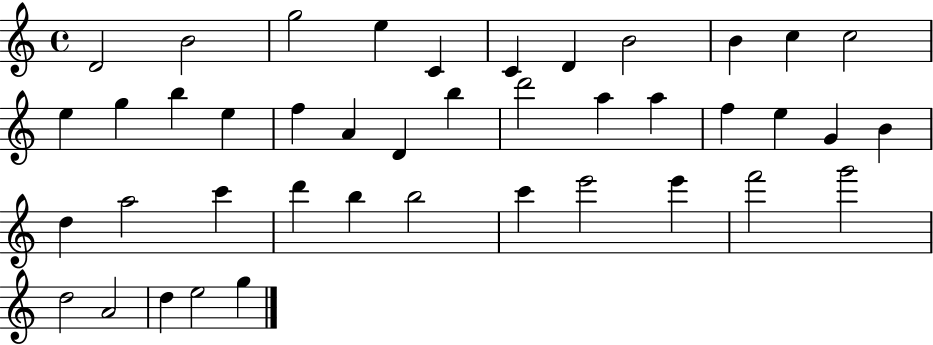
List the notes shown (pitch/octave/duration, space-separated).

D4/h B4/h G5/h E5/q C4/q C4/q D4/q B4/h B4/q C5/q C5/h E5/q G5/q B5/q E5/q F5/q A4/q D4/q B5/q D6/h A5/q A5/q F5/q E5/q G4/q B4/q D5/q A5/h C6/q D6/q B5/q B5/h C6/q E6/h E6/q F6/h G6/h D5/h A4/h D5/q E5/h G5/q